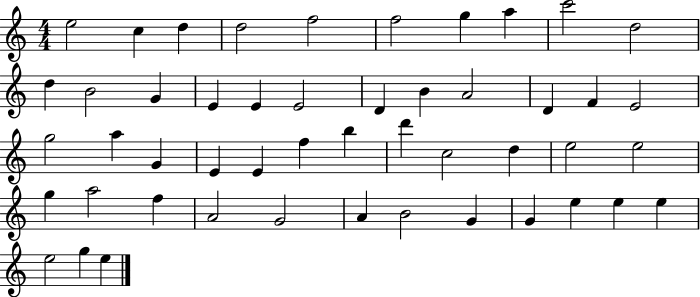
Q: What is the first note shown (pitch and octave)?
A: E5